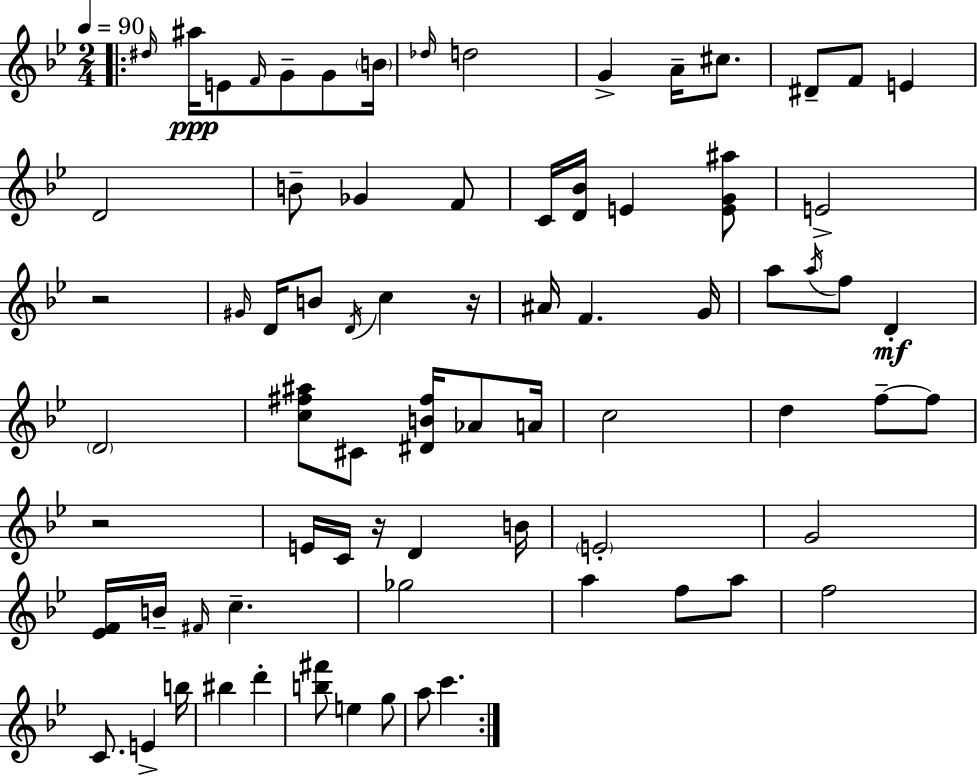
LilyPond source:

{
  \clef treble
  \numericTimeSignature
  \time 2/4
  \key g \minor
  \tempo 4 = 90
  \repeat volta 2 { \bar ".|:" \grace { dis''16 }\ppp ais''16 e'8 \grace { f'16 } g'8-- g'8 \parenthesize b'16 | \grace { des''16 } d''2 | g'4-> a'16-- cis''8. | dis'8-- f'8 e'4 | \break d'2 | b'8-- ges'4 f'8 | c'16 <d' bes'>16 e'4 <e' g' ais''>8 | e'2-> | \break r2 | \grace { gis'16 } d'16 b'8 \acciaccatura { d'16 } c''4 r16 | ais'16 f'4. g'16 | a''8 \acciaccatura { a''16 } f''8 d'4-.\mf | \break \parenthesize d'2 | <c'' fis'' ais''>8 cis'8 <dis' b' fis''>16 aes'8 a'16 | c''2 | d''4 f''8--~ f''8 | \break r2 | e'16 c'16 r16 d'4 b'16 | \parenthesize e'2-. | g'2 | \break <ees' f'>16 b'16-- \grace { fis'16 } c''4.-- | ges''2 | a''4 f''8 a''8 | f''2 | \break c'8. e'4-> b''16 | bis''4 d'''4-. | <b'' fis'''>8 e''4 g''8 | a''8 c'''4. | \break }
}